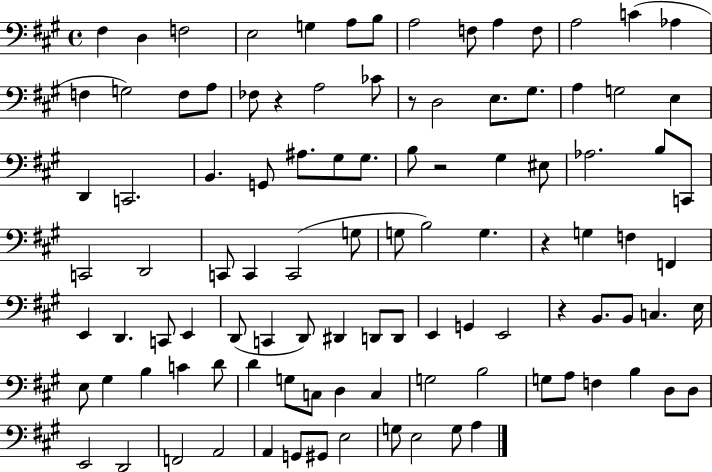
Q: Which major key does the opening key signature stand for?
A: A major